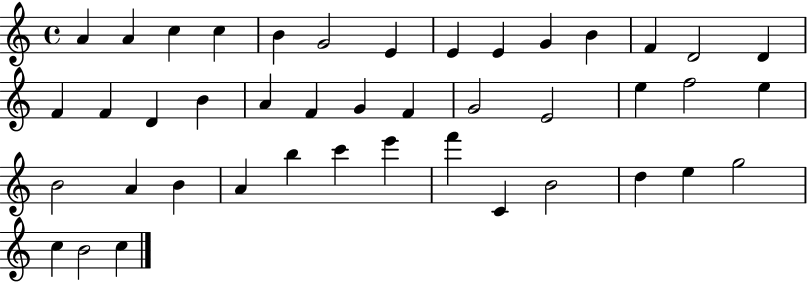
{
  \clef treble
  \time 4/4
  \defaultTimeSignature
  \key c \major
  a'4 a'4 c''4 c''4 | b'4 g'2 e'4 | e'4 e'4 g'4 b'4 | f'4 d'2 d'4 | \break f'4 f'4 d'4 b'4 | a'4 f'4 g'4 f'4 | g'2 e'2 | e''4 f''2 e''4 | \break b'2 a'4 b'4 | a'4 b''4 c'''4 e'''4 | f'''4 c'4 b'2 | d''4 e''4 g''2 | \break c''4 b'2 c''4 | \bar "|."
}